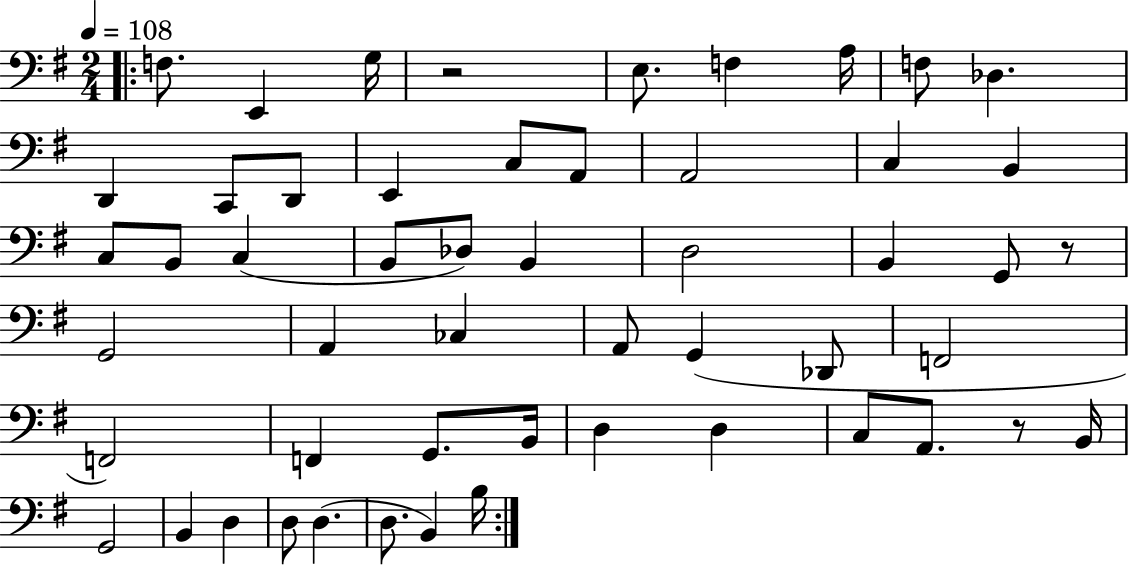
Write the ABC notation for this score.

X:1
T:
M:2/4
L:1/8
Q:1/4=108
K:G clef=bass
|: =F,3/2 E,,2 G,/2 | z4 | E,3/2 =F,2 A,/2 | =F, _D,3 |
D,,2 C,, D,, | E,,2 C, A,, | A,,4 | C,2 B,,2 |
C, B,, (C,2 | B,, _D,) B,,2 | D,4 | B,,2 G,, z |
G,,4 | A,,2 _C,2 | A,, (G,,2 _D,, | =F,,4 |
=F,,4) | =F,,2 G,,3/2 B,,/2 | D,2 D,2 | C, A,,3/2 z B,,/2 |
G,,4 | B,,2 D,2 | D, (D,3 | D,3/2 B,,2) B,/2 :|